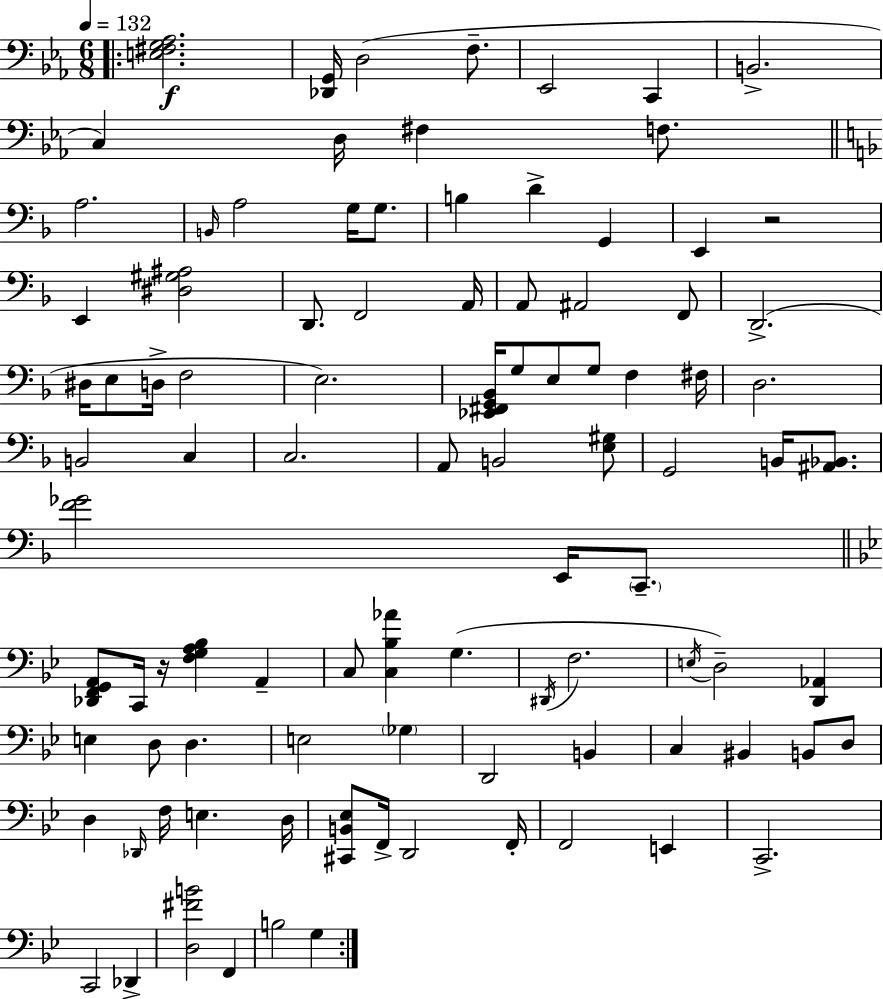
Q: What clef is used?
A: bass